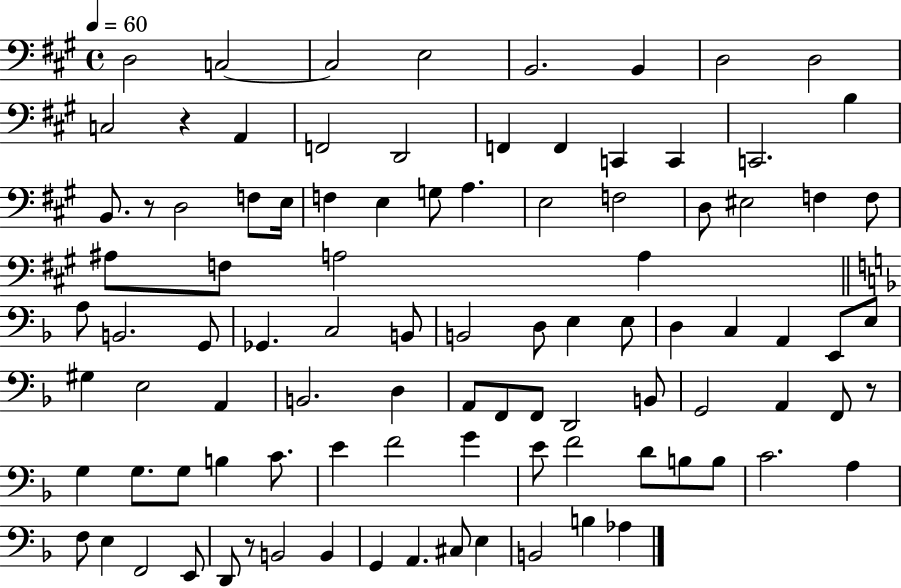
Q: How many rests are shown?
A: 4